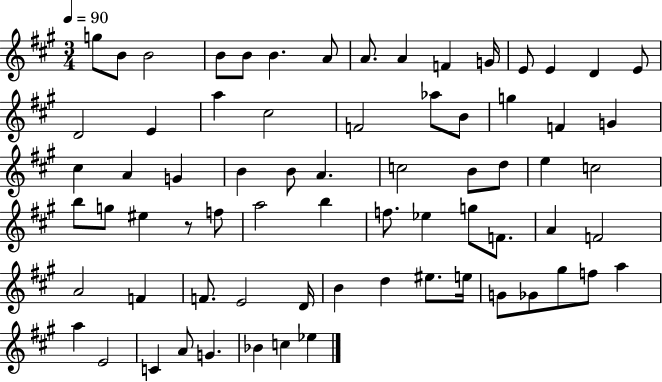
{
  \clef treble
  \numericTimeSignature
  \time 3/4
  \key a \major
  \tempo 4 = 90
  g''8 b'8 b'2 | b'8 b'8 b'4. a'8 | a'8. a'4 f'4 g'16 | e'8 e'4 d'4 e'8 | \break d'2 e'4 | a''4 cis''2 | f'2 aes''8 b'8 | g''4 f'4 g'4 | \break cis''4 a'4 g'4 | b'4 b'8 a'4. | c''2 b'8 d''8 | e''4 c''2 | \break b''8 g''8 eis''4 r8 f''8 | a''2 b''4 | f''8. ees''4 g''8 f'8. | a'4 f'2 | \break a'2 f'4 | f'8. e'2 d'16 | b'4 d''4 eis''8. e''16 | g'8 ges'8 gis''8 f''8 a''4 | \break a''4 e'2 | c'4 a'8 g'4. | bes'4 c''4 ees''4 | \bar "|."
}